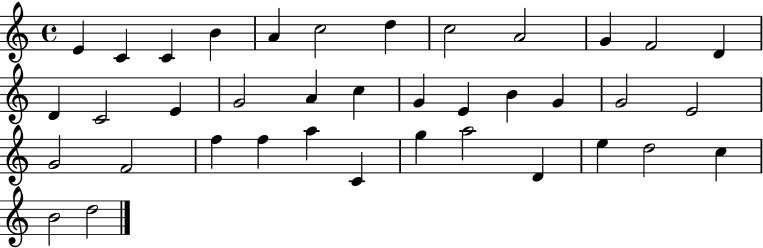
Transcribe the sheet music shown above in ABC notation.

X:1
T:
M:C
L:1/8
K:C
E2 C2 C2 B2 | A2 c4 d2 | c4 A4 | G2 F4 D2 |
D2 C4 E2 | G4 A2 c2 | G2 E2 B2 G2 | G4 E4 |
G4 F4 | f2 f2 a2 C2 | g2 a4 D2 | e2 d4 c2 |
B4 d4 |]